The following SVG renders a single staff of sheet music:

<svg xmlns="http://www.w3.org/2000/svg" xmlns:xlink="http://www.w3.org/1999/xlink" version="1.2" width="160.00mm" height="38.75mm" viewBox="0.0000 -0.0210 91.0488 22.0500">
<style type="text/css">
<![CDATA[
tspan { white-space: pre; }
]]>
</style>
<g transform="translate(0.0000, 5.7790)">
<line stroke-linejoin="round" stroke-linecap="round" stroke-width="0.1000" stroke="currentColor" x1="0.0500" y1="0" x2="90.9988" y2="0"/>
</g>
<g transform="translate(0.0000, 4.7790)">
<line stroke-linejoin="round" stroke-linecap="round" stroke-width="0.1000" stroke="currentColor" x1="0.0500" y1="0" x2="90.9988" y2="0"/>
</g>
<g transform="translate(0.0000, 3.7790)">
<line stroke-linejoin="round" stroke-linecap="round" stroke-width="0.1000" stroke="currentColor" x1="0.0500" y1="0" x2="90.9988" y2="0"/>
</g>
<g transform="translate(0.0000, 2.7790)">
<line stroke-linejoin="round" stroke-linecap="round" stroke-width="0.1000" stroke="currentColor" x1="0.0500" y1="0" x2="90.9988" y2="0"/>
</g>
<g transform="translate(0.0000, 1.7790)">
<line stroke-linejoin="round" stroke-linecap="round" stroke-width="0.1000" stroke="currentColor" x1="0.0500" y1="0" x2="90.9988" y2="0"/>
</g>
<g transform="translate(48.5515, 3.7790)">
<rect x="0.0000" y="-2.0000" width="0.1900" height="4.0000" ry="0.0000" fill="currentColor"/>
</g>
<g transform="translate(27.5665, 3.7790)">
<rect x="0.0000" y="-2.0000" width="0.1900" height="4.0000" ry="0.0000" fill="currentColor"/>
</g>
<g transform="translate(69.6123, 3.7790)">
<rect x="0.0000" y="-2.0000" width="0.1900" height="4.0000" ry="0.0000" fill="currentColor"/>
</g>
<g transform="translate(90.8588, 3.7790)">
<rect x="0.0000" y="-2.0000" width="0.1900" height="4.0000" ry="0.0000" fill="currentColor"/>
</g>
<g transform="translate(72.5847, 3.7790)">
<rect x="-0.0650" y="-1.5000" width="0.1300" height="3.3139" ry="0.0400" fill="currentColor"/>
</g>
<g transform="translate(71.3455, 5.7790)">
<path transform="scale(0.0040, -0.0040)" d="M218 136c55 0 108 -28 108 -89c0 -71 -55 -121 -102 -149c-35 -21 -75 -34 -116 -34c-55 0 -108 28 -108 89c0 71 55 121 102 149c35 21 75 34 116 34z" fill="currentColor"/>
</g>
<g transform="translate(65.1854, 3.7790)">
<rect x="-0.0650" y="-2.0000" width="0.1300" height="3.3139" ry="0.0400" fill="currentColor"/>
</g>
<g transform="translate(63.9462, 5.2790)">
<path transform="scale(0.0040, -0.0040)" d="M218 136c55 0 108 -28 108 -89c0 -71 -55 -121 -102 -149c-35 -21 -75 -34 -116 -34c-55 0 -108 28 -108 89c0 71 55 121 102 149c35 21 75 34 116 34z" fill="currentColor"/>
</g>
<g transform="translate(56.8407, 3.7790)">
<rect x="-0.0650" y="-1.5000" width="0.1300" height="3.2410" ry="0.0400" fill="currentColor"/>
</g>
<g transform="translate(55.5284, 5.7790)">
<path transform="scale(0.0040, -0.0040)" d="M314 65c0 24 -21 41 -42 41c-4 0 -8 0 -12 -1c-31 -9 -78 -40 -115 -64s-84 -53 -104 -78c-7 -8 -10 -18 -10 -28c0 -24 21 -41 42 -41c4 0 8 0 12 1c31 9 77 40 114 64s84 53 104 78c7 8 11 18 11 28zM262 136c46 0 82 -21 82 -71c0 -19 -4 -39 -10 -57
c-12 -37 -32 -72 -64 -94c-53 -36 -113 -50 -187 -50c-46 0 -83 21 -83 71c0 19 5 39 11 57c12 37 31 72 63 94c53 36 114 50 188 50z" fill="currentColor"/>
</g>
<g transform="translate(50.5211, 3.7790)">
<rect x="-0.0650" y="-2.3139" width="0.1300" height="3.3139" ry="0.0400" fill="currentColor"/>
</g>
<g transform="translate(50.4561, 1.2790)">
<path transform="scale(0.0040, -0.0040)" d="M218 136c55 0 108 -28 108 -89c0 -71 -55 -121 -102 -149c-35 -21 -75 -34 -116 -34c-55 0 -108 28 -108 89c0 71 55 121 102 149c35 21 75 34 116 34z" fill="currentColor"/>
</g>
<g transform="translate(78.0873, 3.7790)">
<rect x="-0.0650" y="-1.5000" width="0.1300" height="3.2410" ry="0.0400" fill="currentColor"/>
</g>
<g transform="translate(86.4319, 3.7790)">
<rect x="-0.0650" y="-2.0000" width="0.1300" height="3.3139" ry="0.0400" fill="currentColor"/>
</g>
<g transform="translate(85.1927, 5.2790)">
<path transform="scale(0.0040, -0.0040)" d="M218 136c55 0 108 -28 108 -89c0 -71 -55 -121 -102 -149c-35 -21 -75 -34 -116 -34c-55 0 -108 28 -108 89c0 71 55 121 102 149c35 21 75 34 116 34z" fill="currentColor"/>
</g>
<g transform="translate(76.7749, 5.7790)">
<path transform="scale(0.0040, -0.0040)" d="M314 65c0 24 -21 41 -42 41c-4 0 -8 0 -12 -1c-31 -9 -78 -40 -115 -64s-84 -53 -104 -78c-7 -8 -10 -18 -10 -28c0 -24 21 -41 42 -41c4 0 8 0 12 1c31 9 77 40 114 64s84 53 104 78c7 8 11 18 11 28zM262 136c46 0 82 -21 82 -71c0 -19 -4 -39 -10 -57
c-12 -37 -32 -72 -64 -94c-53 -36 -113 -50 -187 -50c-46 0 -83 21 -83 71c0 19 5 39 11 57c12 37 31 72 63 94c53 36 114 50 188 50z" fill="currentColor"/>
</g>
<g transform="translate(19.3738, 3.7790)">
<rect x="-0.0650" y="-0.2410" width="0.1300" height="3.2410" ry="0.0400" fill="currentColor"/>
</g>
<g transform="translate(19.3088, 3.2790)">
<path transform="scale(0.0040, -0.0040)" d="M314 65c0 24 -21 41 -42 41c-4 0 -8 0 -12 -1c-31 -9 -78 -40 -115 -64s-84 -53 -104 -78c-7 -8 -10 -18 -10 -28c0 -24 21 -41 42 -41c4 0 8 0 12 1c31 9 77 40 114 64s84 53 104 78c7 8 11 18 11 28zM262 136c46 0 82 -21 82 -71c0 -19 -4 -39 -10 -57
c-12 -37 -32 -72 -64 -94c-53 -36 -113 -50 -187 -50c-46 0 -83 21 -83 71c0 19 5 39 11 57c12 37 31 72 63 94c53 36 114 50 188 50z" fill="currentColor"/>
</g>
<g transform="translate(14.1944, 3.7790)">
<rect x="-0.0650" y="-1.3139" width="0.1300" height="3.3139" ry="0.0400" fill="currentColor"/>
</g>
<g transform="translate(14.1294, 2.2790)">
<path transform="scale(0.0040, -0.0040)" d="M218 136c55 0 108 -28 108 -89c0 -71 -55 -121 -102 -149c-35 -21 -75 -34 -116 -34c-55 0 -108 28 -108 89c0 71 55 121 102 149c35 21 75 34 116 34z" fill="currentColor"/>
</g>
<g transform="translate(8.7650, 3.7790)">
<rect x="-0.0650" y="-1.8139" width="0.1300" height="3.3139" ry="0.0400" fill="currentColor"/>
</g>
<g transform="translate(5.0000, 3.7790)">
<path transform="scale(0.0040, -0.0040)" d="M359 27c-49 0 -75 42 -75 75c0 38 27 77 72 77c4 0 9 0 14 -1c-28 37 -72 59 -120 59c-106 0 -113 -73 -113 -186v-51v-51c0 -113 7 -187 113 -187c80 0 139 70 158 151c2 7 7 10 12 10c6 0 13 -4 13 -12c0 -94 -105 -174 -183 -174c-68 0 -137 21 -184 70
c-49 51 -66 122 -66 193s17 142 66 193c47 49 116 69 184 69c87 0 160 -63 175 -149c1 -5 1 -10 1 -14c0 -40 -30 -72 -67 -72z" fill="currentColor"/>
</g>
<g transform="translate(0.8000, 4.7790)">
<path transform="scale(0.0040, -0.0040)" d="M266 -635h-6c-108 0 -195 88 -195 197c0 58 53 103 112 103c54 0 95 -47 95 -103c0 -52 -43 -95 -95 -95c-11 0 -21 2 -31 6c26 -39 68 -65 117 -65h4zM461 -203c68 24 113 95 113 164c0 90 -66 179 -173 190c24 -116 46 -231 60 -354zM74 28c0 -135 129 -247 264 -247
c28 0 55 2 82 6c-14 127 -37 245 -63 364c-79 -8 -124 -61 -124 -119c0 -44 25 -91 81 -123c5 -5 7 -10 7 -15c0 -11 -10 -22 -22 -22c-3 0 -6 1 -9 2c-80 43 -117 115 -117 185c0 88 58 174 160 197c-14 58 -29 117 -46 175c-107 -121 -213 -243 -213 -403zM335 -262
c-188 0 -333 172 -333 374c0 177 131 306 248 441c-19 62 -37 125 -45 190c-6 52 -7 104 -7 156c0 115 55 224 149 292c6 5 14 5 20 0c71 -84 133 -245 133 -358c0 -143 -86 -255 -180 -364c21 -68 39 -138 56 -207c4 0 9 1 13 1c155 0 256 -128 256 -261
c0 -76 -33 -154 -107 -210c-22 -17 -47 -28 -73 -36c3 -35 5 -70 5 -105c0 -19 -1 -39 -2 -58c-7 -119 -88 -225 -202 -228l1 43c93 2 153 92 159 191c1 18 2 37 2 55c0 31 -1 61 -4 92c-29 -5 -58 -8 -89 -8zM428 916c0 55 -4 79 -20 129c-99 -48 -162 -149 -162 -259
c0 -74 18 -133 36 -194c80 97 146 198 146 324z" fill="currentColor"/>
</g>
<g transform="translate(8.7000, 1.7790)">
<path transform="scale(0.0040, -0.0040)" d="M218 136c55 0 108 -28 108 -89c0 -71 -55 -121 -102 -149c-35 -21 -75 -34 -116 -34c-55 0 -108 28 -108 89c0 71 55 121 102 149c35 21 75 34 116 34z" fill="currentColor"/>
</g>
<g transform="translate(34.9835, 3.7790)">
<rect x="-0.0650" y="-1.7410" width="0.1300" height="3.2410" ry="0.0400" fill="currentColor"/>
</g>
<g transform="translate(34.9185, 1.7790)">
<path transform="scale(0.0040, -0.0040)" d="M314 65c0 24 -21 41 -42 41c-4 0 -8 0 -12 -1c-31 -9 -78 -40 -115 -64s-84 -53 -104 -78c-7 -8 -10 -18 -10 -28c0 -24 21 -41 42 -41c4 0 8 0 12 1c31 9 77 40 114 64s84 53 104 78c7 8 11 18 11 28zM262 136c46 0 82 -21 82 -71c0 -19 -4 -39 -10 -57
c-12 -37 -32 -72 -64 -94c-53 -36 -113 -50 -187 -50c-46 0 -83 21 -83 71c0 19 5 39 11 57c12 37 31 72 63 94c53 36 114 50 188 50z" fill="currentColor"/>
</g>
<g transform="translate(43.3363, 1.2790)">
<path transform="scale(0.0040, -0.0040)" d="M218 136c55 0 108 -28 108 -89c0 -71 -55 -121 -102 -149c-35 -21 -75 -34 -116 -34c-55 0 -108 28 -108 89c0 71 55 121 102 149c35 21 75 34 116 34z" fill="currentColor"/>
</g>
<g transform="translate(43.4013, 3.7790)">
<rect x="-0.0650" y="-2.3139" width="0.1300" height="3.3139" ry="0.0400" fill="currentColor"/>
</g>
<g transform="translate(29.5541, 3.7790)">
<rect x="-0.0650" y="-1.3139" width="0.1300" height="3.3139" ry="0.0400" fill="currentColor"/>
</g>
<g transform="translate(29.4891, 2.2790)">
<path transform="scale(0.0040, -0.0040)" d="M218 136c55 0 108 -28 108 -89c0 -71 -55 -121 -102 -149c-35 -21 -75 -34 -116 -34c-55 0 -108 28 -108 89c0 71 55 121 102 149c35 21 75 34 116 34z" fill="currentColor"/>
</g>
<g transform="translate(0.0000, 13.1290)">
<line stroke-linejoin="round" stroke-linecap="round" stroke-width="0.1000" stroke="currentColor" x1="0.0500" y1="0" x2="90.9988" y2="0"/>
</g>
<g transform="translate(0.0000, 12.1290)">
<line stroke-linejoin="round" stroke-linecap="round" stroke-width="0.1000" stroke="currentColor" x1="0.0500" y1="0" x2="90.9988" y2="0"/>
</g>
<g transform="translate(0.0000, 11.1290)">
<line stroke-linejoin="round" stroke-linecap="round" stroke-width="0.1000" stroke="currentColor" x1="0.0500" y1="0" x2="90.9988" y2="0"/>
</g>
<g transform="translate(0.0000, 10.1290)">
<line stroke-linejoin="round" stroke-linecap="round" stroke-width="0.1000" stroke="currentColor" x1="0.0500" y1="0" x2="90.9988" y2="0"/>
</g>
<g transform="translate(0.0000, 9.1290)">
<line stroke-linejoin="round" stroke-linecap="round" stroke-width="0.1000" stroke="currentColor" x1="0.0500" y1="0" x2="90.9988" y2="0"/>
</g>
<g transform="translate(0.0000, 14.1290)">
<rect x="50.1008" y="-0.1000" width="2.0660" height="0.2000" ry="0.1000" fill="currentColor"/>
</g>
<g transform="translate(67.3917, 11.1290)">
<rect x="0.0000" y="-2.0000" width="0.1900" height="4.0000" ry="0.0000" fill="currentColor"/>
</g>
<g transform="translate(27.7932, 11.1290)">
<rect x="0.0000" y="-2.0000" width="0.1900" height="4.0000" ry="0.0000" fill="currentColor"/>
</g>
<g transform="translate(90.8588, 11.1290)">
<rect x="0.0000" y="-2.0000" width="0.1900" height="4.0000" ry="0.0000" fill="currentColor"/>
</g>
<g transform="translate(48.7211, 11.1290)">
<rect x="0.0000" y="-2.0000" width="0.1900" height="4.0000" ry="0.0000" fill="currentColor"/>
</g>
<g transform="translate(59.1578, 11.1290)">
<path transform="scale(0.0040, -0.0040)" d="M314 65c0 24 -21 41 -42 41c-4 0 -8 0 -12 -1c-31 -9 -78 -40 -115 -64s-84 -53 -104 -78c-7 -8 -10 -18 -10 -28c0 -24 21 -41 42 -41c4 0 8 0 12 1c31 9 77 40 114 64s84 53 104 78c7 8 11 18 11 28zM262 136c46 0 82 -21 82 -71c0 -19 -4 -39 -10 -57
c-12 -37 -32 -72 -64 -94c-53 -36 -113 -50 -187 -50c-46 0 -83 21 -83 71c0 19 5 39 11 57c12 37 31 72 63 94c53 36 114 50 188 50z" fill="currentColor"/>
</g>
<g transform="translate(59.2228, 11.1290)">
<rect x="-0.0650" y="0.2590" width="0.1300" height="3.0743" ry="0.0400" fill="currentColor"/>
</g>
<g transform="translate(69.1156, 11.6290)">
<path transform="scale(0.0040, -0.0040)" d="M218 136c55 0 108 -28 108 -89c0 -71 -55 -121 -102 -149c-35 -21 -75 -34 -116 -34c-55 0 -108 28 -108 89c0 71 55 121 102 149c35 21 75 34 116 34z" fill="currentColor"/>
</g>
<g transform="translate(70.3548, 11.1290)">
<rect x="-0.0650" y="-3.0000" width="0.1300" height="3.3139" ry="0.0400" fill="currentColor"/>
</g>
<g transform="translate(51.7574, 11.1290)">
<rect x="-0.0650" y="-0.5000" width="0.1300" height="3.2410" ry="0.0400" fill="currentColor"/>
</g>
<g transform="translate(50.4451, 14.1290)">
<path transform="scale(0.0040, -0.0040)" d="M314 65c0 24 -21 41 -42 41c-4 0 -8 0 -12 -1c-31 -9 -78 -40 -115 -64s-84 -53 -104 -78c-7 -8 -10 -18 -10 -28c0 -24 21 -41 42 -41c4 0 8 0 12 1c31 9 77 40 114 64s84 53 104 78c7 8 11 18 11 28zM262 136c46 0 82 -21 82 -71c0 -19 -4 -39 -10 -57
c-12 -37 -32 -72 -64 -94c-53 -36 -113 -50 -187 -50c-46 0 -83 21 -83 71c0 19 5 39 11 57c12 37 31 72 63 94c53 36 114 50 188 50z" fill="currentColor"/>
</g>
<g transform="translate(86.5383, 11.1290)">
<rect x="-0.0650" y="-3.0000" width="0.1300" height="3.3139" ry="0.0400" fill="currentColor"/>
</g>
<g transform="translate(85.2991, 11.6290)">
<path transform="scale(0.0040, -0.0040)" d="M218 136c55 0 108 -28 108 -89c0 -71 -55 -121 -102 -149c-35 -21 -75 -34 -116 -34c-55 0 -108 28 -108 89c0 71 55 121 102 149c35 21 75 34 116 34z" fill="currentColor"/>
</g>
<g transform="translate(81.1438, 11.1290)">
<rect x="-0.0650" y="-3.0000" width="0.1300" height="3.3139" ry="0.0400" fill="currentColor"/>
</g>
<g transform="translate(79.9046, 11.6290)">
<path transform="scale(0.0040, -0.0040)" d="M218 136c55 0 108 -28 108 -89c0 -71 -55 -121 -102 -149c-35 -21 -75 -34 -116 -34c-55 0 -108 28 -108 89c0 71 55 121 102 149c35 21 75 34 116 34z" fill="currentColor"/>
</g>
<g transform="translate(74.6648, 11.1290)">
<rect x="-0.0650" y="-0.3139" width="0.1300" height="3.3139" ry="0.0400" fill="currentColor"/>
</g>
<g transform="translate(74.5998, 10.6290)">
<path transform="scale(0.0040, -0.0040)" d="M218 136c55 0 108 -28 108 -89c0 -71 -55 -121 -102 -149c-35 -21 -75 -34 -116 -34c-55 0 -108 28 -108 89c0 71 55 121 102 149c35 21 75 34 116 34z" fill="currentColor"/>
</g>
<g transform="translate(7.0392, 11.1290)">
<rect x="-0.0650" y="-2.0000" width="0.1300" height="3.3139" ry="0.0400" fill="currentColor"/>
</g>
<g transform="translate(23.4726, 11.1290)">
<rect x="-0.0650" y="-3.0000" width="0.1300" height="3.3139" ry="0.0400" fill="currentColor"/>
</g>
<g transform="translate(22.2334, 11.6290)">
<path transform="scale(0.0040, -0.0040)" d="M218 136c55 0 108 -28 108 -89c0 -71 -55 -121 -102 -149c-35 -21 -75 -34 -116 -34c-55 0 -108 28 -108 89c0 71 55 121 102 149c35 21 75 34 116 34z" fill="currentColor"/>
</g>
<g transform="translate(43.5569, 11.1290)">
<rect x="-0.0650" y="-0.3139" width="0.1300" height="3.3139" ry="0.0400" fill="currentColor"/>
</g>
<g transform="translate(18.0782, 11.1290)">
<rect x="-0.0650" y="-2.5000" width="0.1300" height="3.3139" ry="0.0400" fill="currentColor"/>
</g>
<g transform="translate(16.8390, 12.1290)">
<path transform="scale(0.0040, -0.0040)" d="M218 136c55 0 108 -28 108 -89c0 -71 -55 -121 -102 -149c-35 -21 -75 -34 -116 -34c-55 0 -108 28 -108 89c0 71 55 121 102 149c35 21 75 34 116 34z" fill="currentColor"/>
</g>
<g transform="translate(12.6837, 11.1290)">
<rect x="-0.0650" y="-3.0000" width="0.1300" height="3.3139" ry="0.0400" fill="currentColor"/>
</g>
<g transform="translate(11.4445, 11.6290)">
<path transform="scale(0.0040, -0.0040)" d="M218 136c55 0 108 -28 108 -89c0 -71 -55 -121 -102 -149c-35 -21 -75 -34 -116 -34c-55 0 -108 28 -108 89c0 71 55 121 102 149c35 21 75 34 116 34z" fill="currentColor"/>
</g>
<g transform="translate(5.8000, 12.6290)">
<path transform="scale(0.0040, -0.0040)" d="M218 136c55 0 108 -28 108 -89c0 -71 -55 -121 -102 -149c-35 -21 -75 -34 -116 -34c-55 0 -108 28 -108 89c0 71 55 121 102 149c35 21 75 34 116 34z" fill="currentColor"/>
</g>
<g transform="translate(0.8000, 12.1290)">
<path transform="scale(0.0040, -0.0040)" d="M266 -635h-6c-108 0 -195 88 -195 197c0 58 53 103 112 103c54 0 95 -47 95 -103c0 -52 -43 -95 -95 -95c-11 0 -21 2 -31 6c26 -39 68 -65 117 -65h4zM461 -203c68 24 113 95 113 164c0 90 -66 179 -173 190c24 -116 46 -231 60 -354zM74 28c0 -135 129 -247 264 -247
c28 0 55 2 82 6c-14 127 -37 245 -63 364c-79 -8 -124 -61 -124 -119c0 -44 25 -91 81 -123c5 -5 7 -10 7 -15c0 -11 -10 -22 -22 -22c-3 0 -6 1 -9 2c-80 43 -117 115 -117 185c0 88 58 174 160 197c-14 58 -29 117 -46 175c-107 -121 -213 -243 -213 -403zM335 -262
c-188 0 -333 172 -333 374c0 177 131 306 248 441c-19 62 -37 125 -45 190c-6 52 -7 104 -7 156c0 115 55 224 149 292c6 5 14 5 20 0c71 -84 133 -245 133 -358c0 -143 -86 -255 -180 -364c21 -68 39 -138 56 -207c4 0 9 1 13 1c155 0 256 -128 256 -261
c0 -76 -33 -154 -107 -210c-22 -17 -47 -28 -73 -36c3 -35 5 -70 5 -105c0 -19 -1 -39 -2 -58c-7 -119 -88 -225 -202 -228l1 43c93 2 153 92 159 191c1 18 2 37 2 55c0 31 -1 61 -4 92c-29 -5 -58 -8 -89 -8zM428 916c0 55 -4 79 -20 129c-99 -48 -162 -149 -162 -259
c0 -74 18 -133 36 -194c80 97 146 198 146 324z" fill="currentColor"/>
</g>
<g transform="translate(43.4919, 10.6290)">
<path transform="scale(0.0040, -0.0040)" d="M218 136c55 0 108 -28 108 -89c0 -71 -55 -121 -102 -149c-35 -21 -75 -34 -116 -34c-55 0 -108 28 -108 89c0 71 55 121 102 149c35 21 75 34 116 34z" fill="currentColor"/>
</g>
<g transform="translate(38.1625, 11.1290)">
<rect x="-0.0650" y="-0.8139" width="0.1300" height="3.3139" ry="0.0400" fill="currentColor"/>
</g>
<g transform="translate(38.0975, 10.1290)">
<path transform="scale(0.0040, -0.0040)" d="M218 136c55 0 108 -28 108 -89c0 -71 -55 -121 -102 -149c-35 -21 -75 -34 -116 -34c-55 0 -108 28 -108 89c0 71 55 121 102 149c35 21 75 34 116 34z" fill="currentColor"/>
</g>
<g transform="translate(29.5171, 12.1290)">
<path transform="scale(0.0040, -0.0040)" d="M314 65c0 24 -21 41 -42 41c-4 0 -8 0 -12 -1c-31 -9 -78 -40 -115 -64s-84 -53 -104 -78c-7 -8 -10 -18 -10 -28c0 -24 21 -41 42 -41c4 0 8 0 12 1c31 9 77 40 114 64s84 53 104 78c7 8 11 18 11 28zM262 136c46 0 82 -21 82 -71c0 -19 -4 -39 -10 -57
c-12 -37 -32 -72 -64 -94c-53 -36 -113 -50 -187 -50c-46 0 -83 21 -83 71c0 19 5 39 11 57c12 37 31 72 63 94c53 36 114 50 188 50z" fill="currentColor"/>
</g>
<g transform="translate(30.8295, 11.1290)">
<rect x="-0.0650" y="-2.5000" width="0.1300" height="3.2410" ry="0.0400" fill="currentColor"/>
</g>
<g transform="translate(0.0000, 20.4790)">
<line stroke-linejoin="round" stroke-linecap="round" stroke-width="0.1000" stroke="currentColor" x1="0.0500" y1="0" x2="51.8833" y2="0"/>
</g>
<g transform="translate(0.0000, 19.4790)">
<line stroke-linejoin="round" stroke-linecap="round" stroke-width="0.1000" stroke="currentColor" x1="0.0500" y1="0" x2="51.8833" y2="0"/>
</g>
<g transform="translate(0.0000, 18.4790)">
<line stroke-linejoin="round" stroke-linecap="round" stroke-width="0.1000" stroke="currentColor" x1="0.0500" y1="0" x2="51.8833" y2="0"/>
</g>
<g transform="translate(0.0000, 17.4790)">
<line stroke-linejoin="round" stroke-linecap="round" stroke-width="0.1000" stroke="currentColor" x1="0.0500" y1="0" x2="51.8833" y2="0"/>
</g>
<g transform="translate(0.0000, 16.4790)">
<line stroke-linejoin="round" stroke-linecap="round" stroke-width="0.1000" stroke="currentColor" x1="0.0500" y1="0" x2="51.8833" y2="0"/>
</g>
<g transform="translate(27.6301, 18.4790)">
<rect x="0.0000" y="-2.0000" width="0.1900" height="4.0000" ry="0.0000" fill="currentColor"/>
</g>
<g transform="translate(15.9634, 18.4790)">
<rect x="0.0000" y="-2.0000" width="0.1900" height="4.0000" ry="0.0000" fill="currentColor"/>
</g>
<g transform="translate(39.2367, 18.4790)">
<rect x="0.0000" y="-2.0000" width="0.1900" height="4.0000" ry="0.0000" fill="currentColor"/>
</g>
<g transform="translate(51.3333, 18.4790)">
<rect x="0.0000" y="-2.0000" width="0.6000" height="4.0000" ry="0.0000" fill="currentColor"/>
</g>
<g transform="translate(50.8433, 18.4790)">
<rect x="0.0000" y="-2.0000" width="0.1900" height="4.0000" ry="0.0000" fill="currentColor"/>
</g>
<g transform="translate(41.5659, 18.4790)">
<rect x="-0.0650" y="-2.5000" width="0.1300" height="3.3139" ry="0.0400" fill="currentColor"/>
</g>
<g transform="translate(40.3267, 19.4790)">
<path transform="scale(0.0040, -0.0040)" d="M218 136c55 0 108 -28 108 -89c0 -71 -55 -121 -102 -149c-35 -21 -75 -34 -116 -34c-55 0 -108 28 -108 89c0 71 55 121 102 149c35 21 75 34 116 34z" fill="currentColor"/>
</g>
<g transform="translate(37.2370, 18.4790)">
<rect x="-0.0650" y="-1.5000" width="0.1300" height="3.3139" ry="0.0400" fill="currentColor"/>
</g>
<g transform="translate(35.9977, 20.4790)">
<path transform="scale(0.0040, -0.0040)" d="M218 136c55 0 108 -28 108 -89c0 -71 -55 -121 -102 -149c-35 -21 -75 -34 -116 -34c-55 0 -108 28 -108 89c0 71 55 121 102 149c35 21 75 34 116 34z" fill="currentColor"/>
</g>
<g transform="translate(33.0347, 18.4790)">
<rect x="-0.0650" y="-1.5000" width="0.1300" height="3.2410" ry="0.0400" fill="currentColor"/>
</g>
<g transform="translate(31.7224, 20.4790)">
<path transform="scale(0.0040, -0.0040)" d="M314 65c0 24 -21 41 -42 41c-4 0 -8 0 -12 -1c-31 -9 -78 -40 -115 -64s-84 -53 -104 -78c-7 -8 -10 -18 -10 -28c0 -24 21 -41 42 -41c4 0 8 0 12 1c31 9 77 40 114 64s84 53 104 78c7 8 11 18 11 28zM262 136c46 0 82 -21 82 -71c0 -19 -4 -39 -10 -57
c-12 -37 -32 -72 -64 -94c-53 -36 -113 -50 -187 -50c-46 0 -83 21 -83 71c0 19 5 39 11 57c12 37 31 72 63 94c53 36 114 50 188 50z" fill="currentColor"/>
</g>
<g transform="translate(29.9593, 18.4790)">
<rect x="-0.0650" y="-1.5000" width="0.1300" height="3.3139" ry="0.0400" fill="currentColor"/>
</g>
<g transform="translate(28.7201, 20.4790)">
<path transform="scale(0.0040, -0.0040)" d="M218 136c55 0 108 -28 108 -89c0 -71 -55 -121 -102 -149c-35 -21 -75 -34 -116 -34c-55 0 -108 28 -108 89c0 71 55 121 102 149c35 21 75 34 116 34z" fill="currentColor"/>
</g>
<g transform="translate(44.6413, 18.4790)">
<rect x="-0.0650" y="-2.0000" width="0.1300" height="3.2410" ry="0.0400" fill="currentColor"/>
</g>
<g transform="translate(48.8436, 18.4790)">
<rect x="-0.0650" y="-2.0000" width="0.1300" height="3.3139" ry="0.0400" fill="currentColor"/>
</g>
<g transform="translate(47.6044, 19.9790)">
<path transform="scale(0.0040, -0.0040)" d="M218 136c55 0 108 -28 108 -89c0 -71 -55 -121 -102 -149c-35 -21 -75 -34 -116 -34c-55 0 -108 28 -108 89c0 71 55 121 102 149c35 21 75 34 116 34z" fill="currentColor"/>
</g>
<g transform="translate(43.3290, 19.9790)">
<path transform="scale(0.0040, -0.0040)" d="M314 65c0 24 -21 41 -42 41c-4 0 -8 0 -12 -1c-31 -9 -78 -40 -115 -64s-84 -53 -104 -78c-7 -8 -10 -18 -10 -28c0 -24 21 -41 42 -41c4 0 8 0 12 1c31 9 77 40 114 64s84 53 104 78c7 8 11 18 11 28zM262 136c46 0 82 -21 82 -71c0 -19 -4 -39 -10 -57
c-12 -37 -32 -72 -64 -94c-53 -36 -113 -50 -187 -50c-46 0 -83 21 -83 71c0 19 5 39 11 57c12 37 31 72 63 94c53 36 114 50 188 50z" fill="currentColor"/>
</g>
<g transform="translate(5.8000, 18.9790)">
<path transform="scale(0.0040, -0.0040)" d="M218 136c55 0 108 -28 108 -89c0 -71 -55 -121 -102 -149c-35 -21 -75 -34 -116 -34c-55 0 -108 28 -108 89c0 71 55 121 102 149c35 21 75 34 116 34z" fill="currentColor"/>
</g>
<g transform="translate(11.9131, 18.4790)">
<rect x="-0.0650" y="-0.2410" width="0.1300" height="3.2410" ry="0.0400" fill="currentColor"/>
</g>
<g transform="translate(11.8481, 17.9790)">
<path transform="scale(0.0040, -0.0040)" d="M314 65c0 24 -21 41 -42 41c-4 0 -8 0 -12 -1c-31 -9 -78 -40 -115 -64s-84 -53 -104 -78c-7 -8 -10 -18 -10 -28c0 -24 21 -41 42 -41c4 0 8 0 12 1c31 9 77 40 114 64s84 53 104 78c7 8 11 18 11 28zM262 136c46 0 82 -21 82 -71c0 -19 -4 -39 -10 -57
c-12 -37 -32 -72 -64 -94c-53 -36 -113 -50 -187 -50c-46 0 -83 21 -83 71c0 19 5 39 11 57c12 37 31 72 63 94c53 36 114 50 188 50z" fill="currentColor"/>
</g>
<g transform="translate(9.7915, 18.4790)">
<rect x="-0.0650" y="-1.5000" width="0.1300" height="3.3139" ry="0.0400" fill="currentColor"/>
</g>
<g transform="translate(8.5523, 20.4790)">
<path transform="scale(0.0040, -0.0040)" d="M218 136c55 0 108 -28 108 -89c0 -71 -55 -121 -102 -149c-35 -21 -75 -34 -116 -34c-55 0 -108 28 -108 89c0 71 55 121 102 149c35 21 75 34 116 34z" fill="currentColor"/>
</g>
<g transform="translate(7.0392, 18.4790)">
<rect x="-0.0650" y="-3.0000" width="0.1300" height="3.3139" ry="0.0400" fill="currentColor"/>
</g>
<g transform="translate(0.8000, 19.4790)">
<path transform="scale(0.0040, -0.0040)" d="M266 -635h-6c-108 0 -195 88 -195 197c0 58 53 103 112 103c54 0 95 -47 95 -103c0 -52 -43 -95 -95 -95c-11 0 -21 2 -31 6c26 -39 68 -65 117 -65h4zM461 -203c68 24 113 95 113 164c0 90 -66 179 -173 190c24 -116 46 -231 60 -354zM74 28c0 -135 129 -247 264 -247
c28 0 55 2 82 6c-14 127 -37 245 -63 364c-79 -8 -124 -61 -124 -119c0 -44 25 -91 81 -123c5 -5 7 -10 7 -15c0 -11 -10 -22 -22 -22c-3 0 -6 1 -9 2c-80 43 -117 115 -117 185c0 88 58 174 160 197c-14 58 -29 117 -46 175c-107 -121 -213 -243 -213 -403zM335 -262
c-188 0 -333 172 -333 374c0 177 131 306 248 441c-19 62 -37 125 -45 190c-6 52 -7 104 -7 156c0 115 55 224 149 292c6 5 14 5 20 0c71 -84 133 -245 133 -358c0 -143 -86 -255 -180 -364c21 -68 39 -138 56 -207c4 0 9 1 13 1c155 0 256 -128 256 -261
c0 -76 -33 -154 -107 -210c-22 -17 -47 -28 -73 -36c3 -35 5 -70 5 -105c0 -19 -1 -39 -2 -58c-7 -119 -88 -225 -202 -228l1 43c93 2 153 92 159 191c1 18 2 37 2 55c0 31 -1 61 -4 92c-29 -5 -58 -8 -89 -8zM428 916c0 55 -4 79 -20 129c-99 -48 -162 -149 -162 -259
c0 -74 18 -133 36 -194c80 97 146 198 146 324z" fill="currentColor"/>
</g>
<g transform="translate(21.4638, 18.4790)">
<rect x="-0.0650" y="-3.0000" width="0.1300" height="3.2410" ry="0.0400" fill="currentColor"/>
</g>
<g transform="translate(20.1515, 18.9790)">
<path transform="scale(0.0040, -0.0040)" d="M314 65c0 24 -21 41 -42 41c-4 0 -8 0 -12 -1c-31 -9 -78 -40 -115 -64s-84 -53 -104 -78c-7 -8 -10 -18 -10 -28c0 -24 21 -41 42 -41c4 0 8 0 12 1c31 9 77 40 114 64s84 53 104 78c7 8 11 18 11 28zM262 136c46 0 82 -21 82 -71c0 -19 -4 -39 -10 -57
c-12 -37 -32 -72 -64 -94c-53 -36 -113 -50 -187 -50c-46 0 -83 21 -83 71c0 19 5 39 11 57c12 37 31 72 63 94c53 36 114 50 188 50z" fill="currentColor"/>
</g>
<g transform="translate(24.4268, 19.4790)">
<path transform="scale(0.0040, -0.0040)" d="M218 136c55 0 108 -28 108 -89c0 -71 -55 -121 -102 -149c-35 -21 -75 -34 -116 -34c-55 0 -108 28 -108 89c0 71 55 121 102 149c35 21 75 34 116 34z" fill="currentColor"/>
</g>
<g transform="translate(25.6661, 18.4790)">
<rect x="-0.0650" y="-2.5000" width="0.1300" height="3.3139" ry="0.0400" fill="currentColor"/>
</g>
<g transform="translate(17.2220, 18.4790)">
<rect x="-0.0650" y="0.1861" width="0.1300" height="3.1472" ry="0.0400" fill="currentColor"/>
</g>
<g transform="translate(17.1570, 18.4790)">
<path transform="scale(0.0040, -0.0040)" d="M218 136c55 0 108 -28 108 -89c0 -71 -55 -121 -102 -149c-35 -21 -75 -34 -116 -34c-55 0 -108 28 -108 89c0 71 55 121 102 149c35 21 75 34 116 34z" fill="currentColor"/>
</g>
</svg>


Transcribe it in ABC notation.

X:1
T:
M:C
L:1/8
K:C
f2 e2 c4 | e2 f4 g2 | g2 E4 F2 | E2 E4 F2 |
F2 A2 G2 A2 | G4 d2 c2 | C4 B4 | A2 c2 A2 A2 |
A2 E2 c4 | B2 A4 G2 | E2 E4 E2 | G2 F4 F2 |]